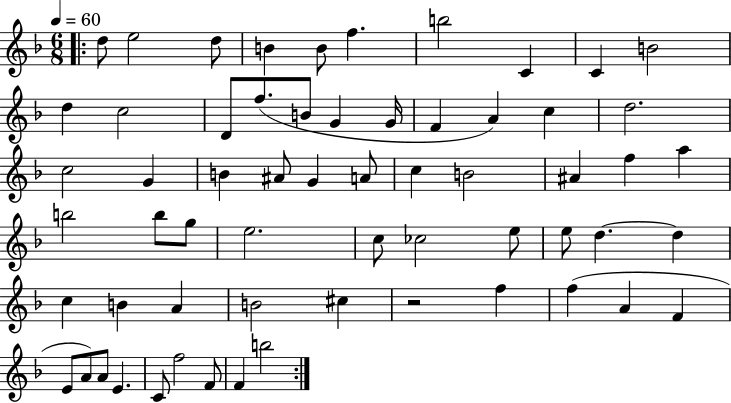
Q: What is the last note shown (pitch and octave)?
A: B5